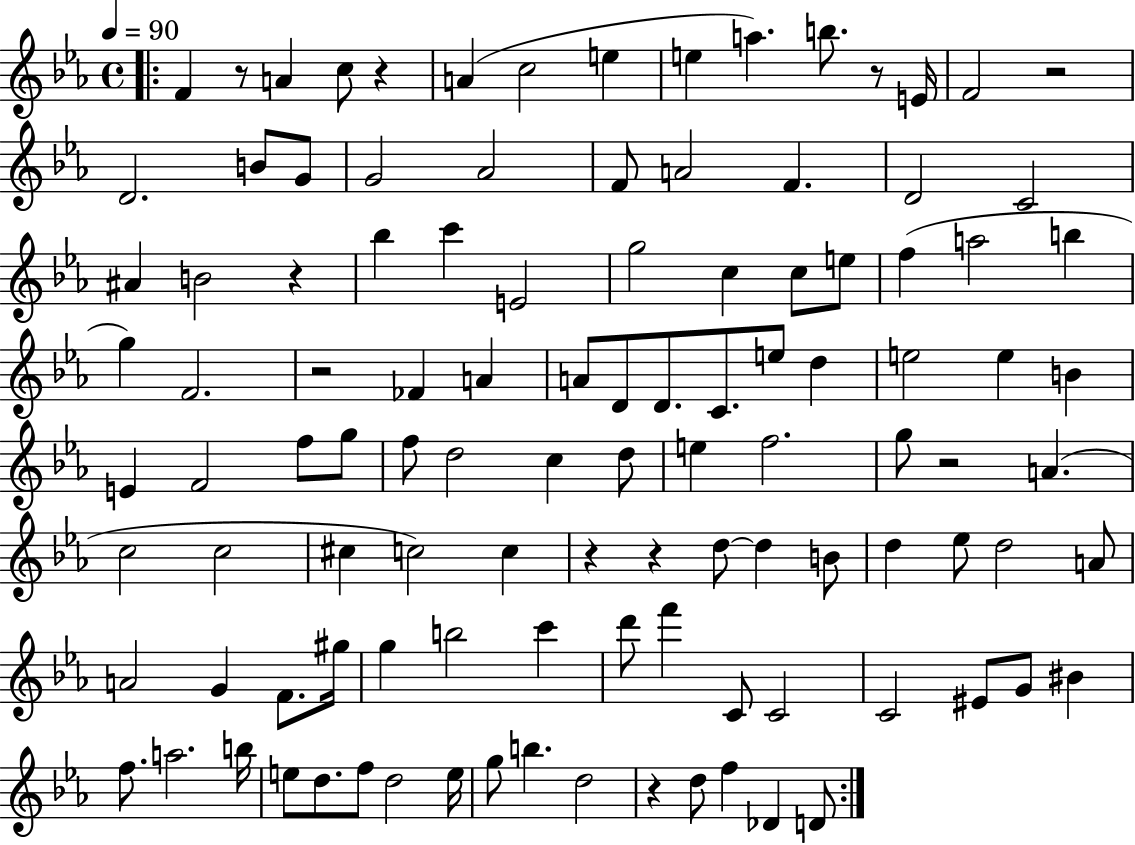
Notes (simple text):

F4/q R/e A4/q C5/e R/q A4/q C5/h E5/q E5/q A5/q. B5/e. R/e E4/s F4/h R/h D4/h. B4/e G4/e G4/h Ab4/h F4/e A4/h F4/q. D4/h C4/h A#4/q B4/h R/q Bb5/q C6/q E4/h G5/h C5/q C5/e E5/e F5/q A5/h B5/q G5/q F4/h. R/h Fb4/q A4/q A4/e D4/e D4/e. C4/e. E5/e D5/q E5/h E5/q B4/q E4/q F4/h F5/e G5/e F5/e D5/h C5/q D5/e E5/q F5/h. G5/e R/h A4/q. C5/h C5/h C#5/q C5/h C5/q R/q R/q D5/e D5/q B4/e D5/q Eb5/e D5/h A4/e A4/h G4/q F4/e. G#5/s G5/q B5/h C6/q D6/e F6/q C4/e C4/h C4/h E#4/e G4/e B#4/q F5/e. A5/h. B5/s E5/e D5/e. F5/e D5/h E5/s G5/e B5/q. D5/h R/q D5/e F5/q Db4/q D4/e